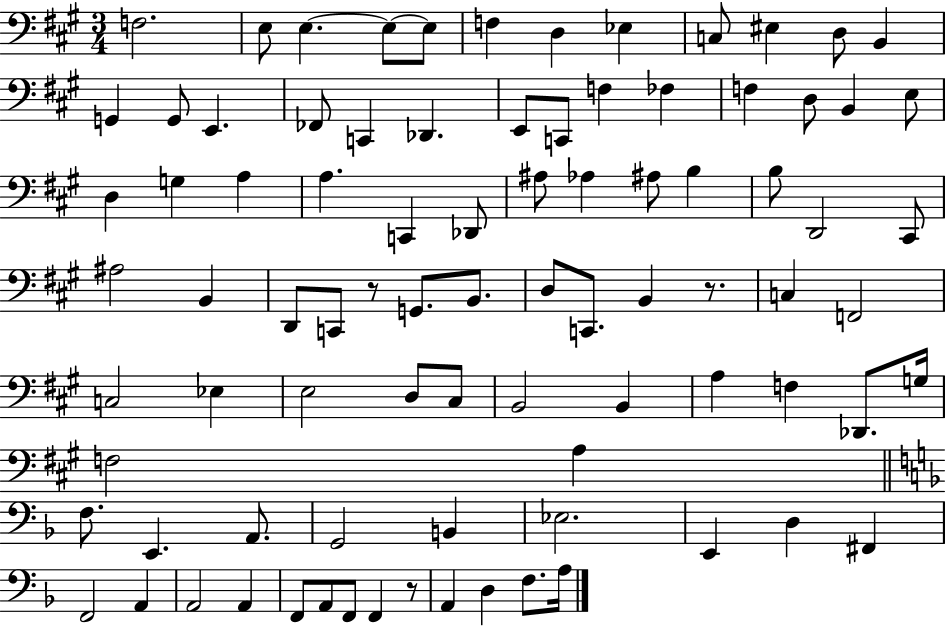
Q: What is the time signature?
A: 3/4